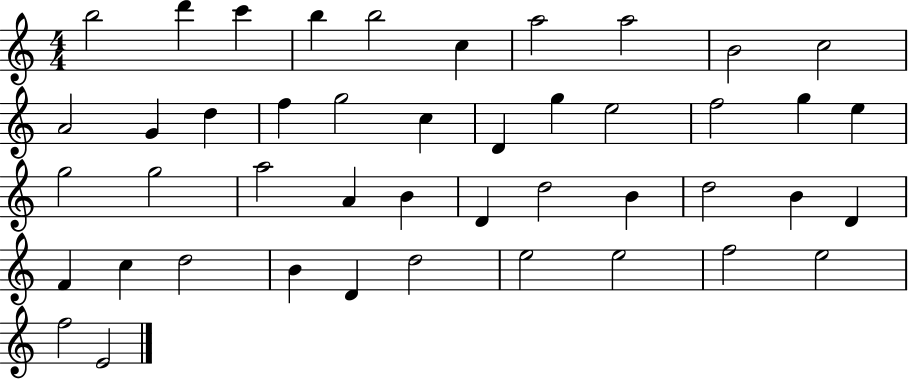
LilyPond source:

{
  \clef treble
  \numericTimeSignature
  \time 4/4
  \key c \major
  b''2 d'''4 c'''4 | b''4 b''2 c''4 | a''2 a''2 | b'2 c''2 | \break a'2 g'4 d''4 | f''4 g''2 c''4 | d'4 g''4 e''2 | f''2 g''4 e''4 | \break g''2 g''2 | a''2 a'4 b'4 | d'4 d''2 b'4 | d''2 b'4 d'4 | \break f'4 c''4 d''2 | b'4 d'4 d''2 | e''2 e''2 | f''2 e''2 | \break f''2 e'2 | \bar "|."
}